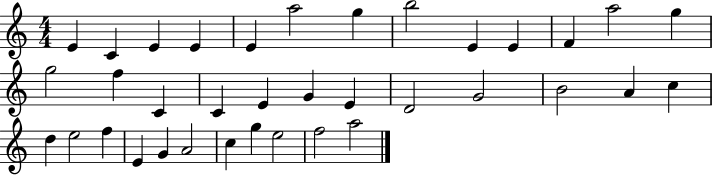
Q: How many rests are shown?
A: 0